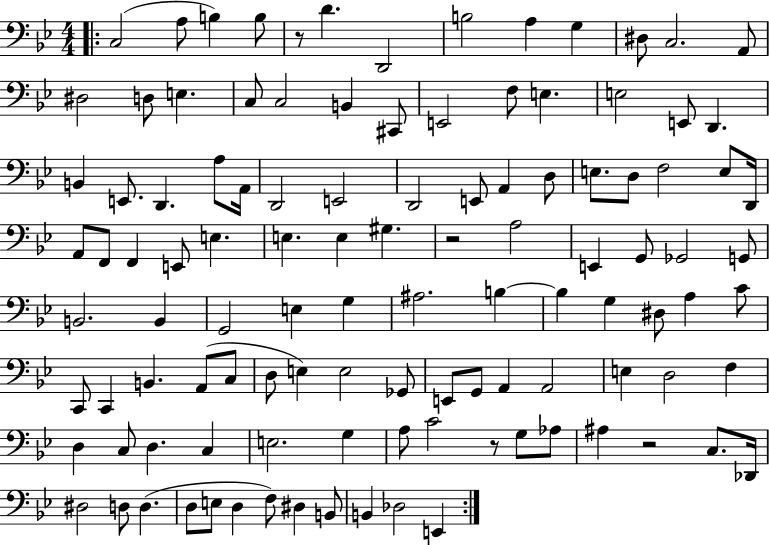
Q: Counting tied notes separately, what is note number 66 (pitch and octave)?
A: C4